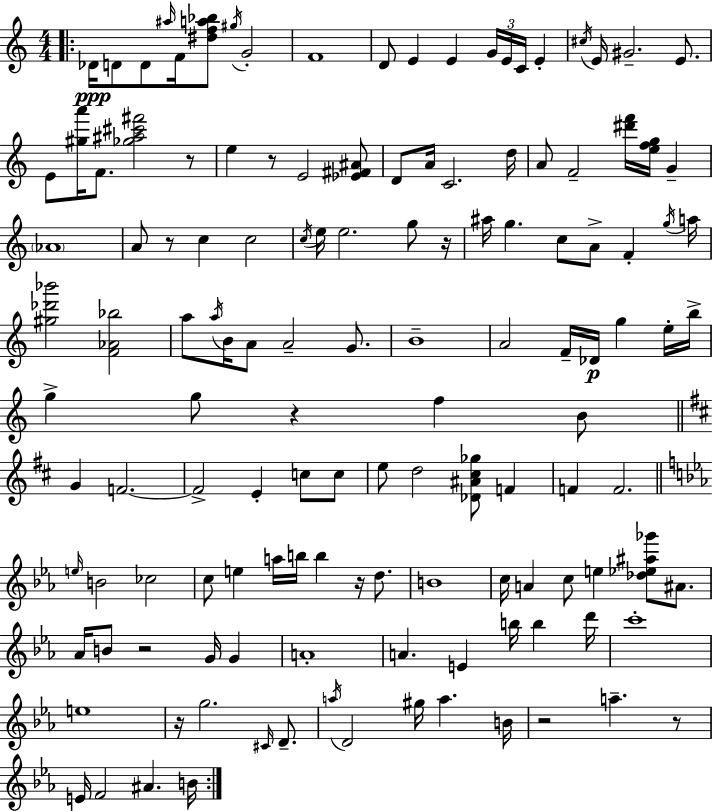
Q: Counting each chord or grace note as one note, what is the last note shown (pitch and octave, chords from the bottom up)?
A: B4